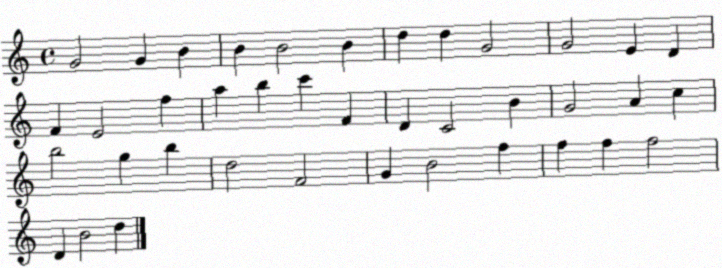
X:1
T:
M:C
L:1/8
K:C
G4 G2 B2 | B2 B4 B2 | d2 d2 G4 | G4 E2 D2 |
F2 E4 f2 | a2 b2 c'2 F2 | D2 C4 B2 | G4 A2 c2 |
b4 g2 b2 | d4 F4 | G2 B4 f2 | f2 f2 f4 |
D2 B4 d2 |]